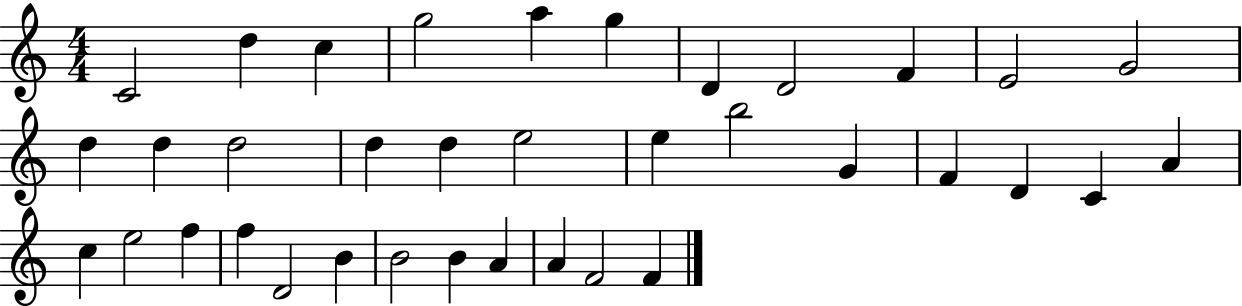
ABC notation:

X:1
T:
M:4/4
L:1/8
K:C
C4 d2 c2 | g4 a2 g2 | D2 D4 F2 | E4 G4 |
d2 d2 d4 | d2 d2 e4 | e2 b4 G2 | F2 D2 C2 A2 |
c2 e4 f2 | f2 D4 B2 | B4 B2 A2 | A2 F4 F2 |]